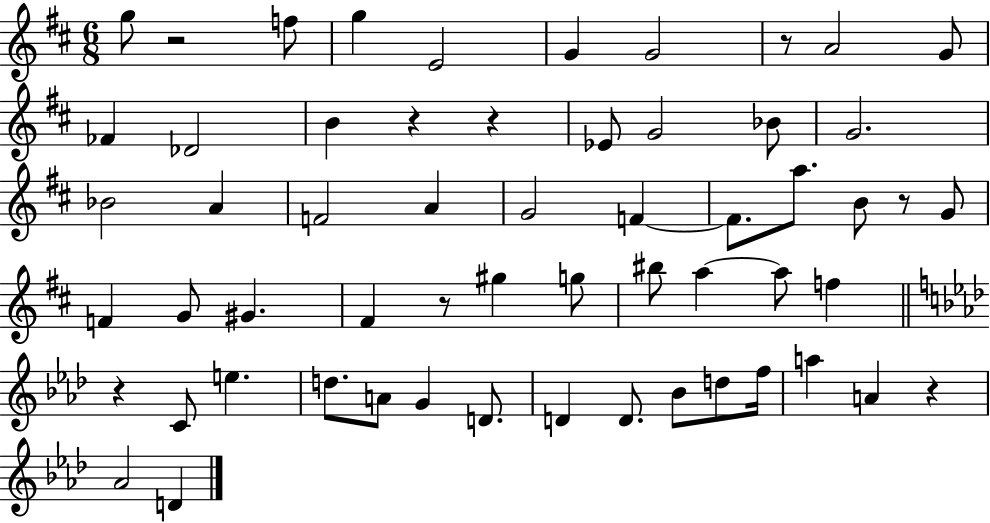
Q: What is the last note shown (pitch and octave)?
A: D4